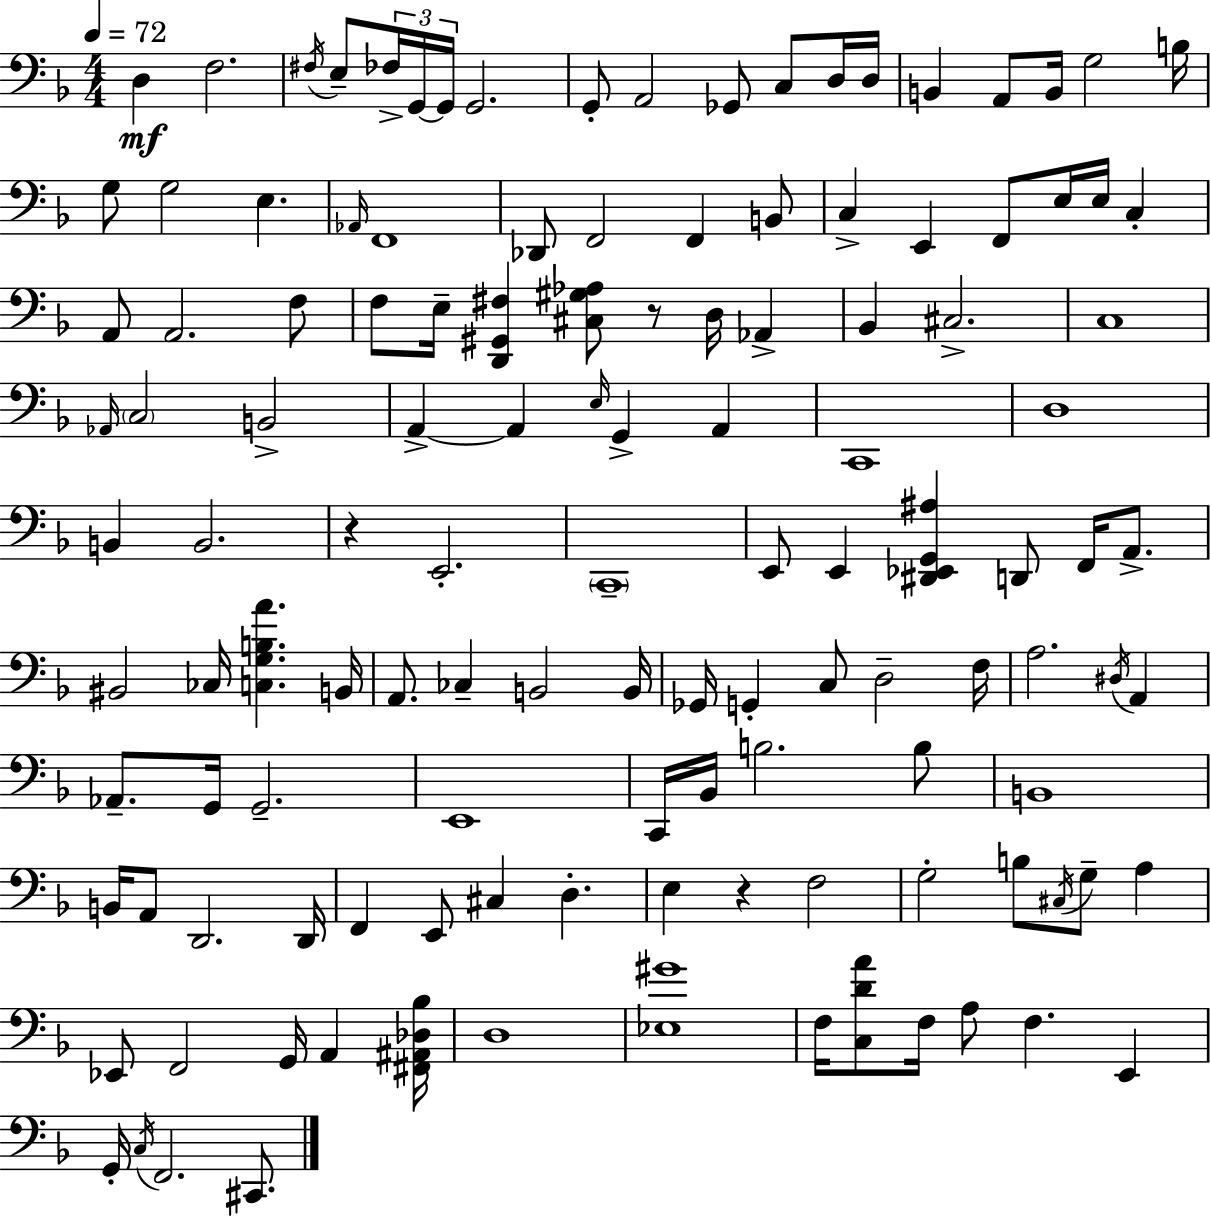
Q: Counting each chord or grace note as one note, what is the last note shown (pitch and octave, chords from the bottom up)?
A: C#2